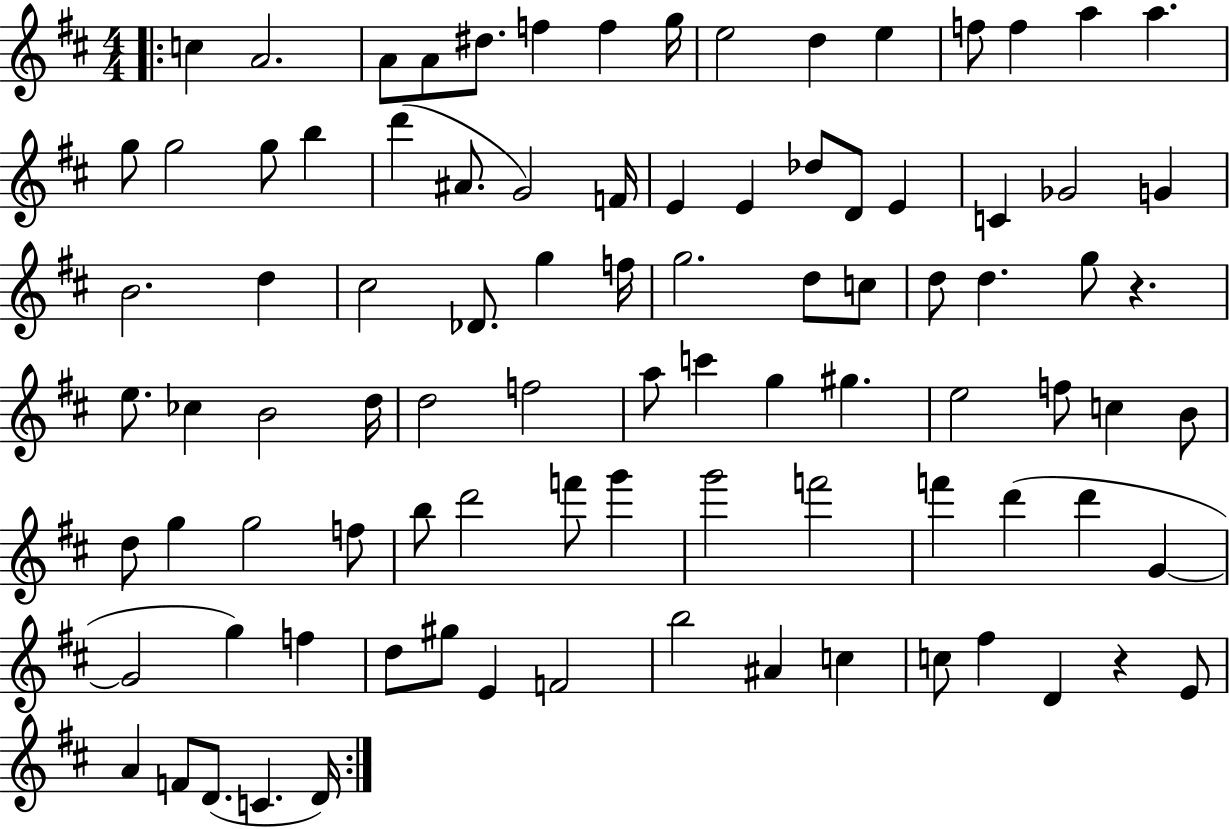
C5/q A4/h. A4/e A4/e D#5/e. F5/q F5/q G5/s E5/h D5/q E5/q F5/e F5/q A5/q A5/q. G5/e G5/h G5/e B5/q D6/q A#4/e. G4/h F4/s E4/q E4/q Db5/e D4/e E4/q C4/q Gb4/h G4/q B4/h. D5/q C#5/h Db4/e. G5/q F5/s G5/h. D5/e C5/e D5/e D5/q. G5/e R/q. E5/e. Cb5/q B4/h D5/s D5/h F5/h A5/e C6/q G5/q G#5/q. E5/h F5/e C5/q B4/e D5/e G5/q G5/h F5/e B5/e D6/h F6/e G6/q G6/h F6/h F6/q D6/q D6/q G4/q G4/h G5/q F5/q D5/e G#5/e E4/q F4/h B5/h A#4/q C5/q C5/e F#5/q D4/q R/q E4/e A4/q F4/e D4/e. C4/q. D4/s